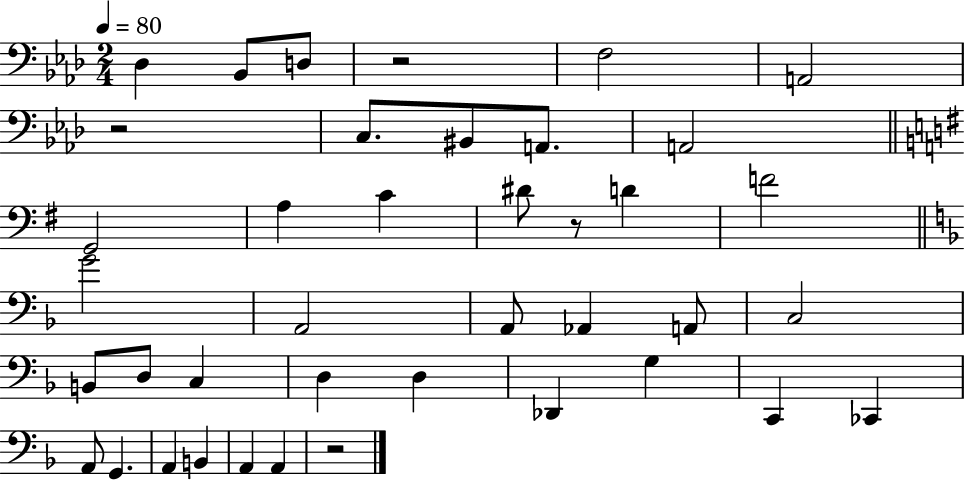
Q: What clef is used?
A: bass